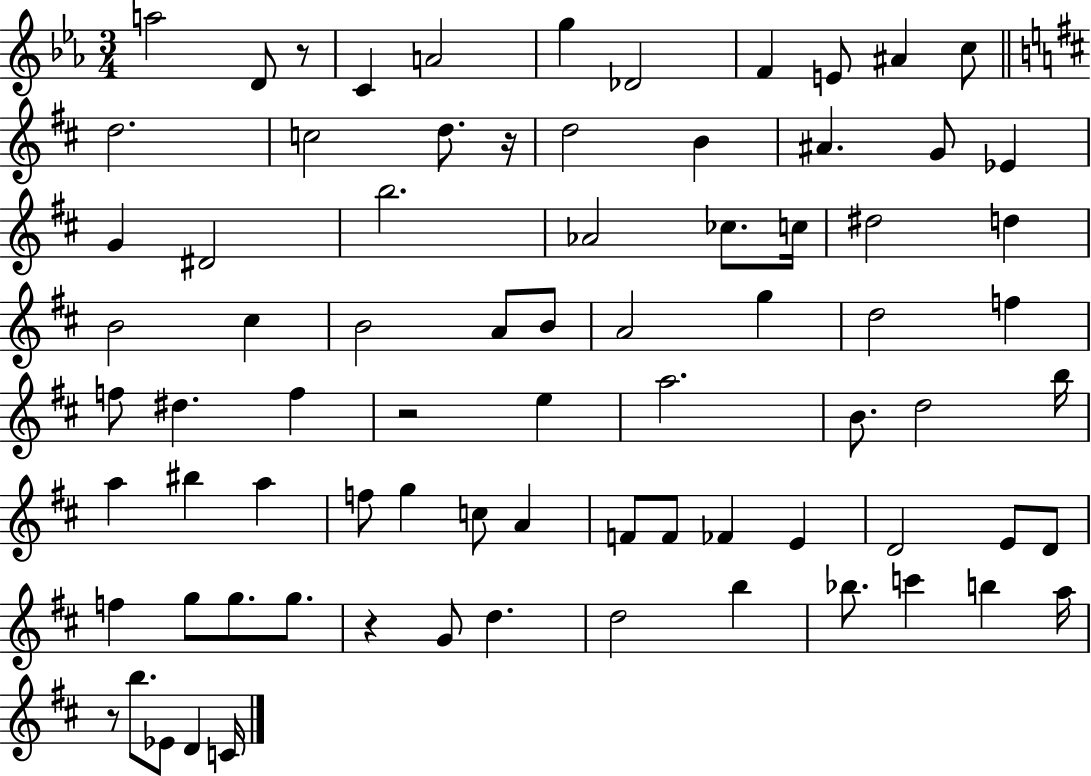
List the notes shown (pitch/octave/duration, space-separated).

A5/h D4/e R/e C4/q A4/h G5/q Db4/h F4/q E4/e A#4/q C5/e D5/h. C5/h D5/e. R/s D5/h B4/q A#4/q. G4/e Eb4/q G4/q D#4/h B5/h. Ab4/h Cb5/e. C5/s D#5/h D5/q B4/h C#5/q B4/h A4/e B4/e A4/h G5/q D5/h F5/q F5/e D#5/q. F5/q R/h E5/q A5/h. B4/e. D5/h B5/s A5/q B#5/q A5/q F5/e G5/q C5/e A4/q F4/e F4/e Fb4/q E4/q D4/h E4/e D4/e F5/q G5/e G5/e. G5/e. R/q G4/e D5/q. D5/h B5/q Bb5/e. C6/q B5/q A5/s R/e B5/e. Eb4/e D4/q C4/s